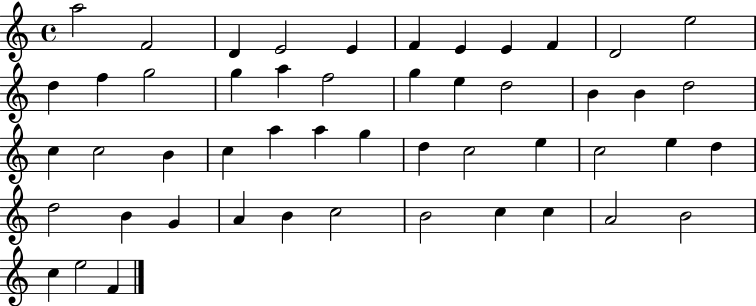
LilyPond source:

{
  \clef treble
  \time 4/4
  \defaultTimeSignature
  \key c \major
  a''2 f'2 | d'4 e'2 e'4 | f'4 e'4 e'4 f'4 | d'2 e''2 | \break d''4 f''4 g''2 | g''4 a''4 f''2 | g''4 e''4 d''2 | b'4 b'4 d''2 | \break c''4 c''2 b'4 | c''4 a''4 a''4 g''4 | d''4 c''2 e''4 | c''2 e''4 d''4 | \break d''2 b'4 g'4 | a'4 b'4 c''2 | b'2 c''4 c''4 | a'2 b'2 | \break c''4 e''2 f'4 | \bar "|."
}